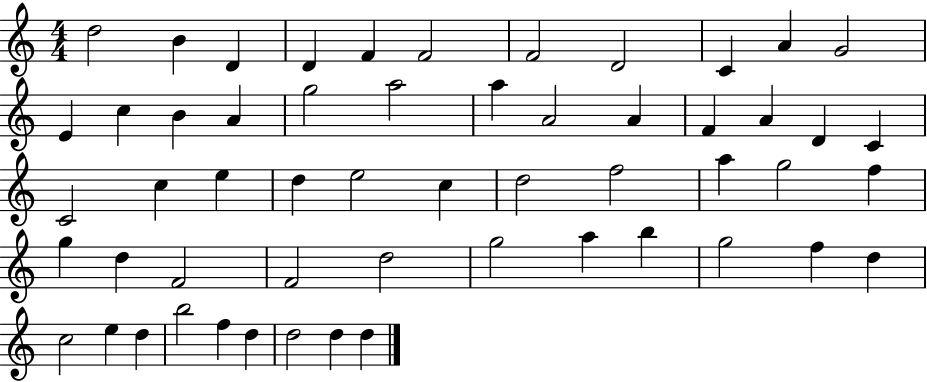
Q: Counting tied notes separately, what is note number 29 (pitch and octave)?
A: E5